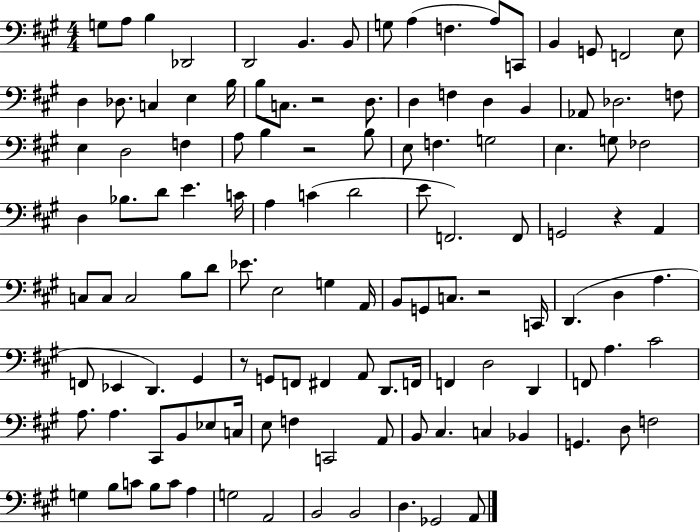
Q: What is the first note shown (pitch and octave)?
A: G3